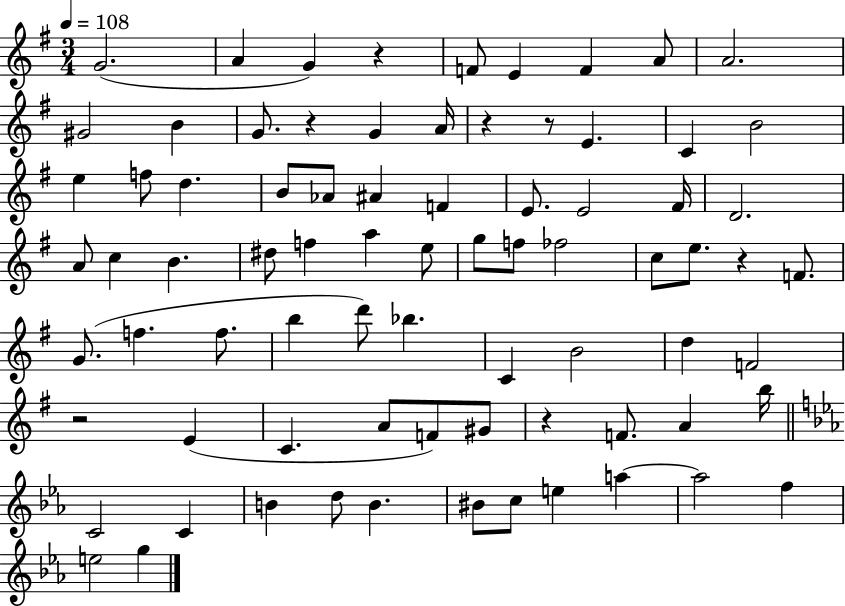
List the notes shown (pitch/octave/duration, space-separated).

G4/h. A4/q G4/q R/q F4/e E4/q F4/q A4/e A4/h. G#4/h B4/q G4/e. R/q G4/q A4/s R/q R/e E4/q. C4/q B4/h E5/q F5/e D5/q. B4/e Ab4/e A#4/q F4/q E4/e. E4/h F#4/s D4/h. A4/e C5/q B4/q. D#5/e F5/q A5/q E5/e G5/e F5/e Fb5/h C5/e E5/e. R/q F4/e. G4/e. F5/q. F5/e. B5/q D6/e Bb5/q. C4/q B4/h D5/q F4/h R/h E4/q C4/q. A4/e F4/e G#4/e R/q F4/e. A4/q B5/s C4/h C4/q B4/q D5/e B4/q. B#4/e C5/e E5/q A5/q A5/h F5/q E5/h G5/q